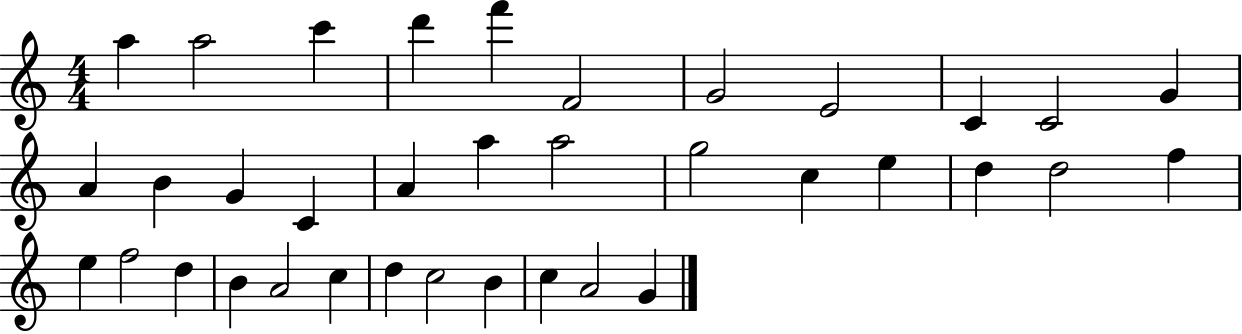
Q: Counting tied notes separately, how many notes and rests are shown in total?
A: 36